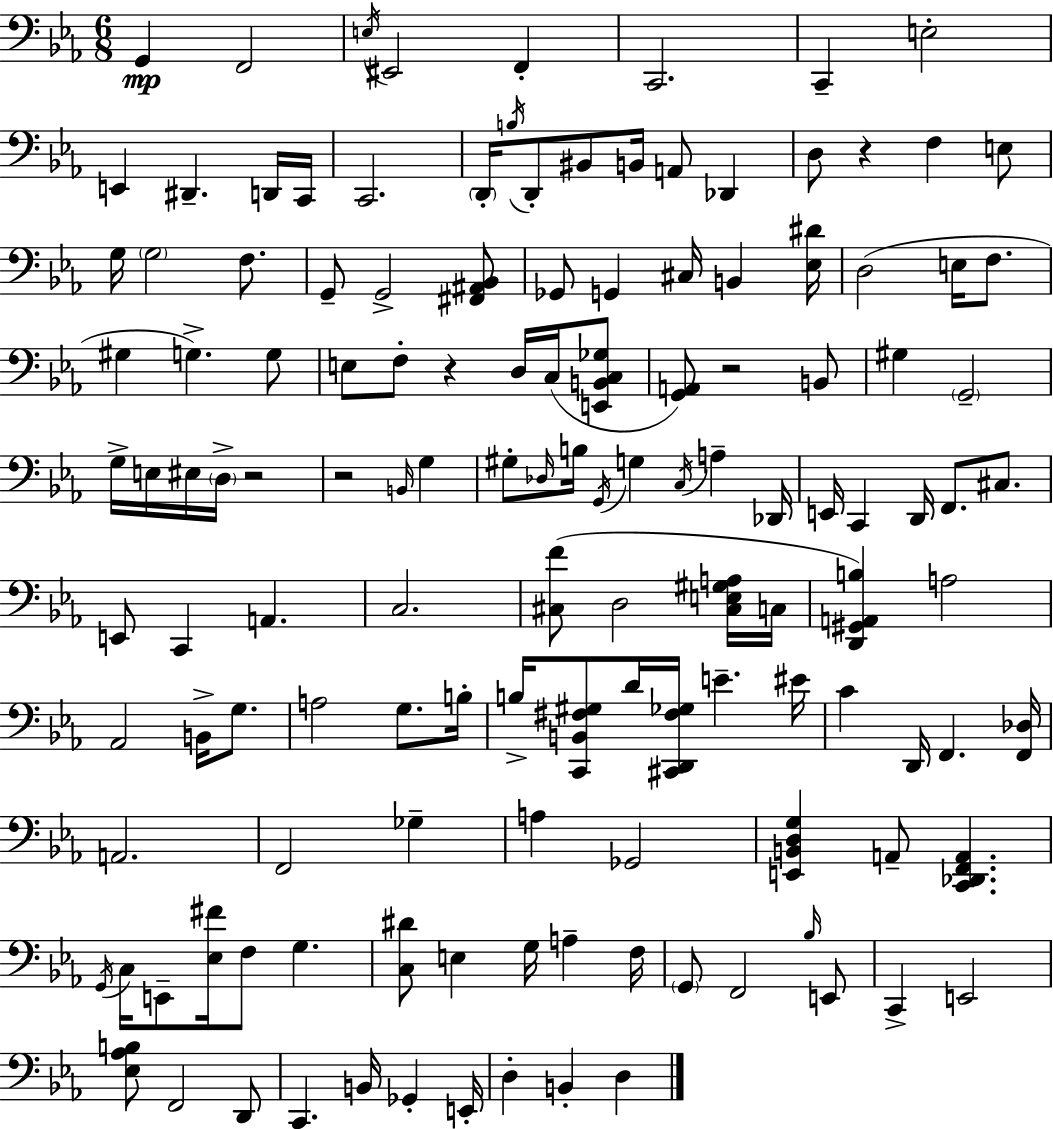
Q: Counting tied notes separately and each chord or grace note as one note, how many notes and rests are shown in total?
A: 134